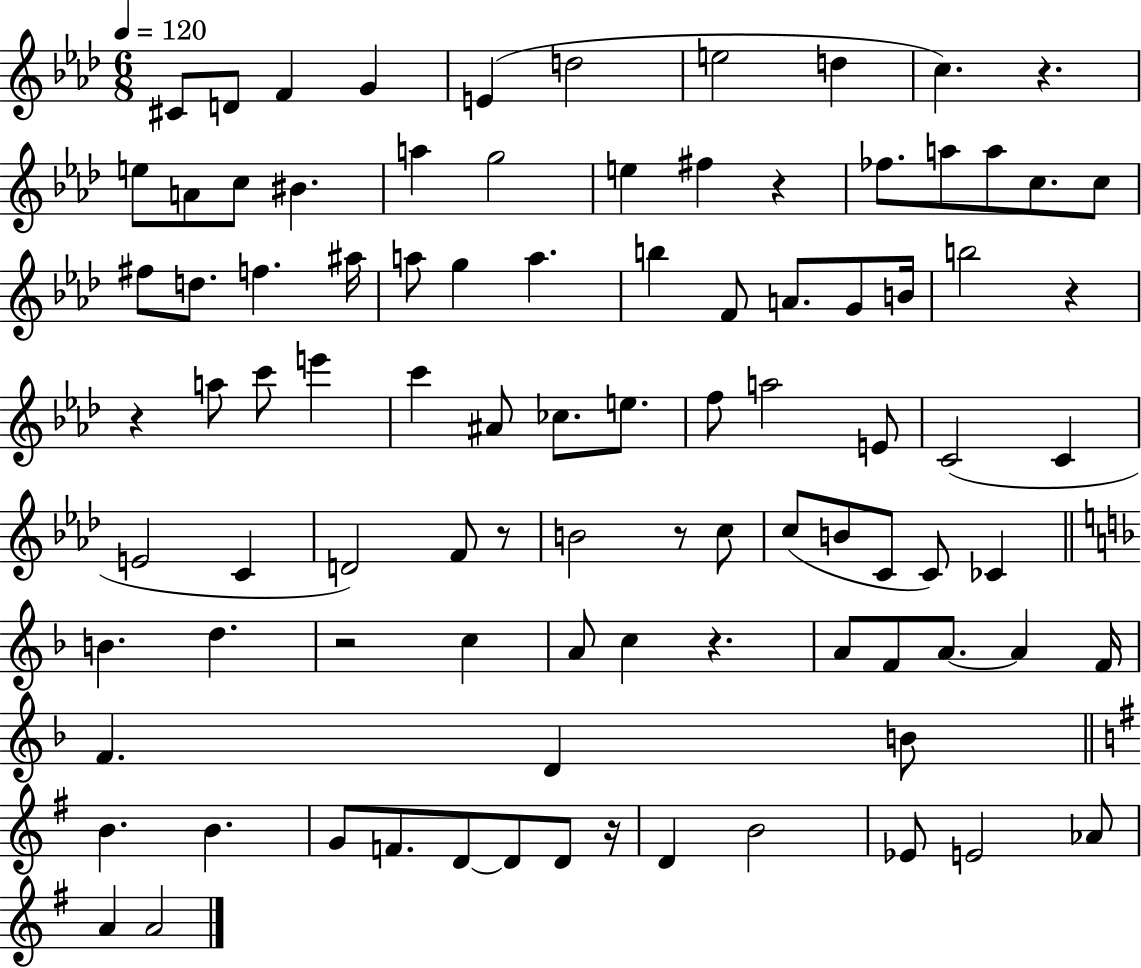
C#4/e D4/e F4/q G4/q E4/q D5/h E5/h D5/q C5/q. R/q. E5/e A4/e C5/e B#4/q. A5/q G5/h E5/q F#5/q R/q Fb5/e. A5/e A5/e C5/e. C5/e F#5/e D5/e. F5/q. A#5/s A5/e G5/q A5/q. B5/q F4/e A4/e. G4/e B4/s B5/h R/q R/q A5/e C6/e E6/q C6/q A#4/e Cb5/e. E5/e. F5/e A5/h E4/e C4/h C4/q E4/h C4/q D4/h F4/e R/e B4/h R/e C5/e C5/e B4/e C4/e C4/e Cb4/q B4/q. D5/q. R/h C5/q A4/e C5/q R/q. A4/e F4/e A4/e. A4/q F4/s F4/q. D4/q B4/e B4/q. B4/q. G4/e F4/e. D4/e D4/e D4/e R/s D4/q B4/h Eb4/e E4/h Ab4/e A4/q A4/h